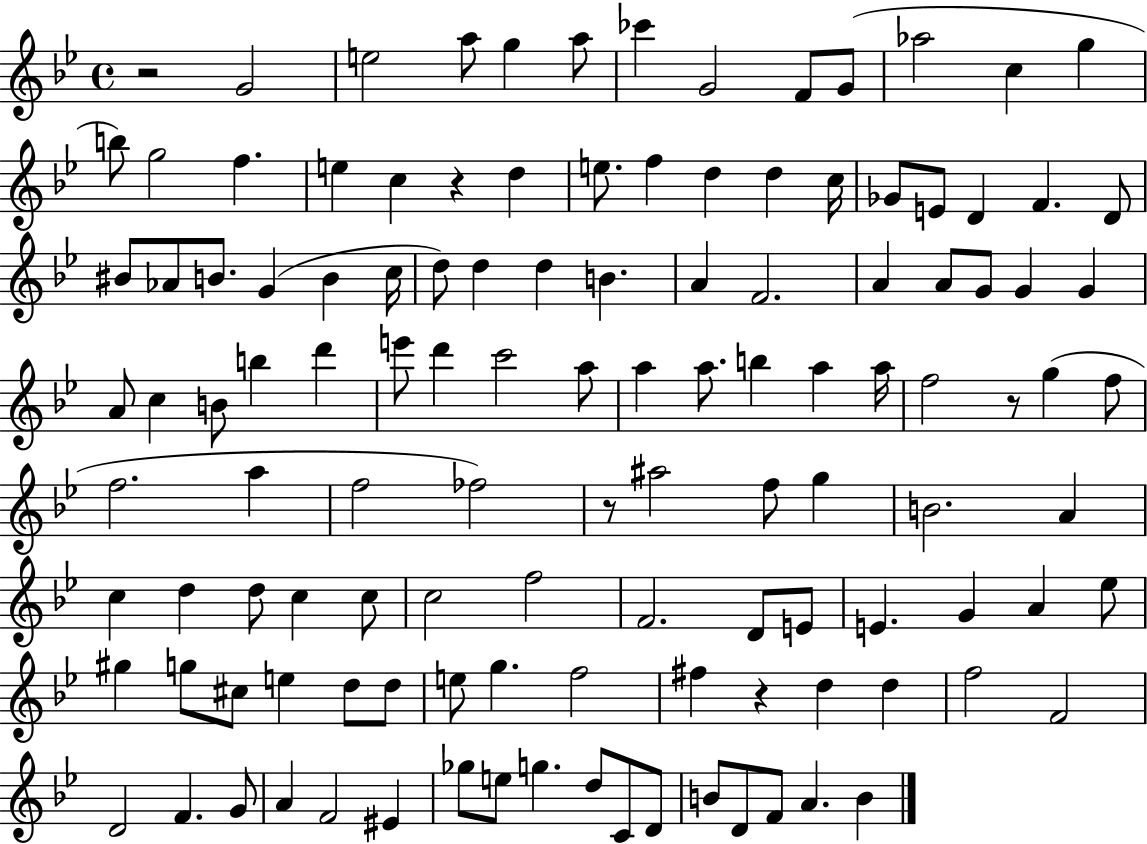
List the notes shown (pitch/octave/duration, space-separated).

R/h G4/h E5/h A5/e G5/q A5/e Cb6/q G4/h F4/e G4/e Ab5/h C5/q G5/q B5/e G5/h F5/q. E5/q C5/q R/q D5/q E5/e. F5/q D5/q D5/q C5/s Gb4/e E4/e D4/q F4/q. D4/e B#4/e Ab4/e B4/e. G4/q B4/q C5/s D5/e D5/q D5/q B4/q. A4/q F4/h. A4/q A4/e G4/e G4/q G4/q A4/e C5/q B4/e B5/q D6/q E6/e D6/q C6/h A5/e A5/q A5/e. B5/q A5/q A5/s F5/h R/e G5/q F5/e F5/h. A5/q F5/h Fb5/h R/e A#5/h F5/e G5/q B4/h. A4/q C5/q D5/q D5/e C5/q C5/e C5/h F5/h F4/h. D4/e E4/e E4/q. G4/q A4/q Eb5/e G#5/q G5/e C#5/e E5/q D5/e D5/e E5/e G5/q. F5/h F#5/q R/q D5/q D5/q F5/h F4/h D4/h F4/q. G4/e A4/q F4/h E#4/q Gb5/e E5/e G5/q. D5/e C4/e D4/e B4/e D4/e F4/e A4/q. B4/q